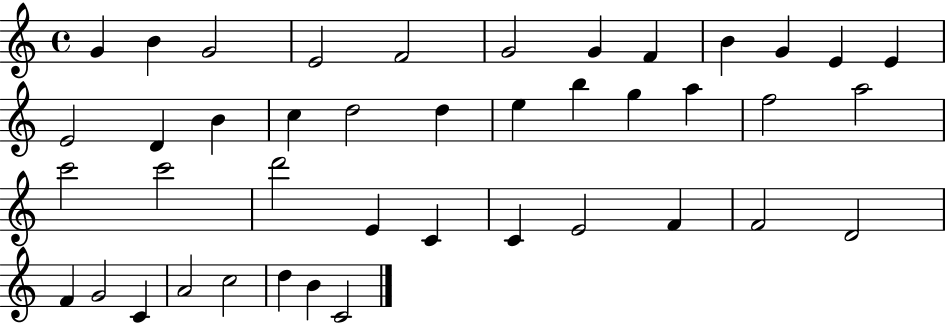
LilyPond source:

{
  \clef treble
  \time 4/4
  \defaultTimeSignature
  \key c \major
  g'4 b'4 g'2 | e'2 f'2 | g'2 g'4 f'4 | b'4 g'4 e'4 e'4 | \break e'2 d'4 b'4 | c''4 d''2 d''4 | e''4 b''4 g''4 a''4 | f''2 a''2 | \break c'''2 c'''2 | d'''2 e'4 c'4 | c'4 e'2 f'4 | f'2 d'2 | \break f'4 g'2 c'4 | a'2 c''2 | d''4 b'4 c'2 | \bar "|."
}